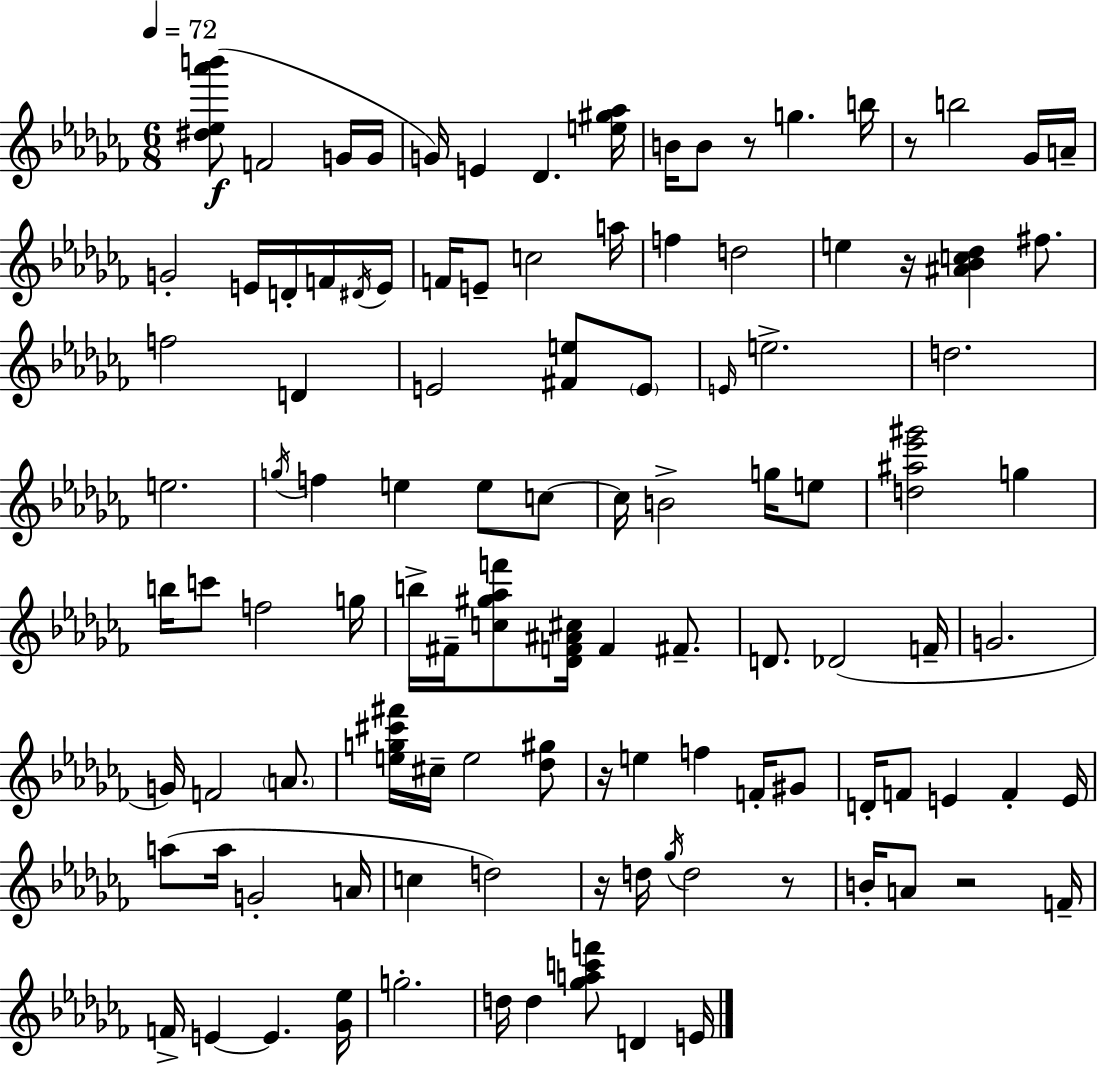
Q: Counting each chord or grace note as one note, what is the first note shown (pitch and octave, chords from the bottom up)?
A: [D#5,Eb5,Ab6,B6]